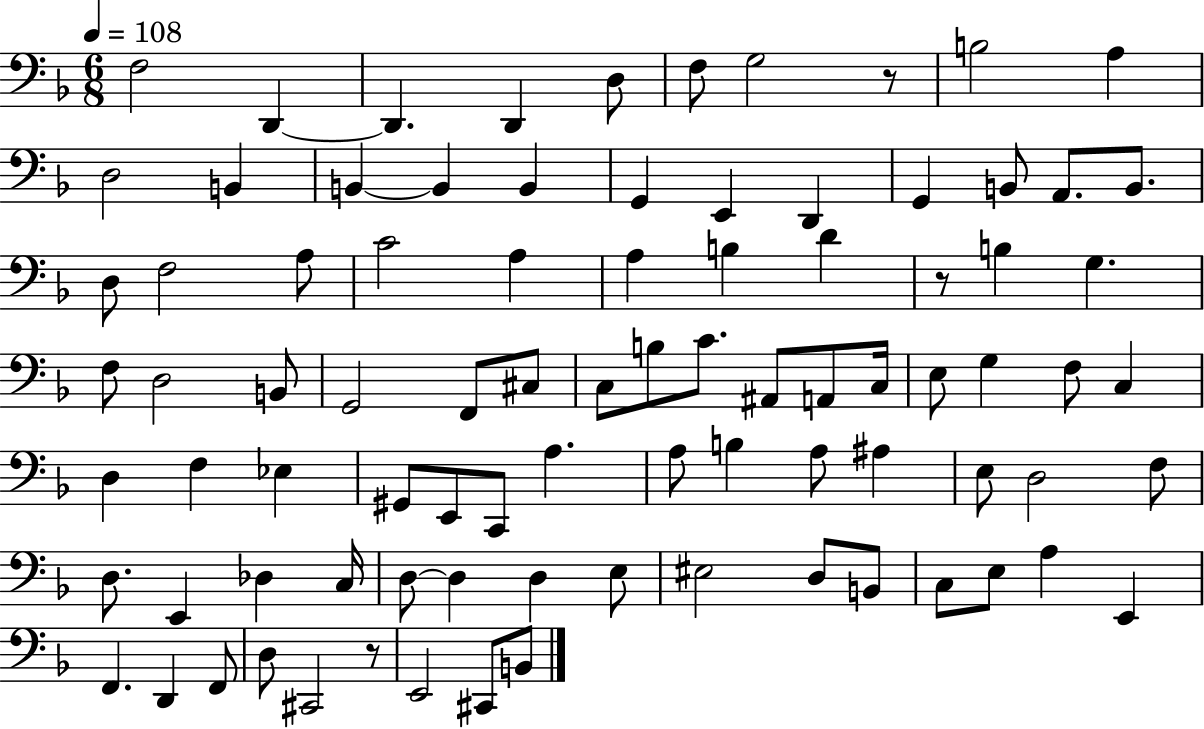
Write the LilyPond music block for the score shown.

{
  \clef bass
  \numericTimeSignature
  \time 6/8
  \key f \major
  \tempo 4 = 108
  f2 d,4~ | d,4. d,4 d8 | f8 g2 r8 | b2 a4 | \break d2 b,4 | b,4~ b,4 b,4 | g,4 e,4 d,4 | g,4 b,8 a,8. b,8. | \break d8 f2 a8 | c'2 a4 | a4 b4 d'4 | r8 b4 g4. | \break f8 d2 b,8 | g,2 f,8 cis8 | c8 b8 c'8. ais,8 a,8 c16 | e8 g4 f8 c4 | \break d4 f4 ees4 | gis,8 e,8 c,8 a4. | a8 b4 a8 ais4 | e8 d2 f8 | \break d8. e,4 des4 c16 | d8~ d4 d4 e8 | eis2 d8 b,8 | c8 e8 a4 e,4 | \break f,4. d,4 f,8 | d8 cis,2 r8 | e,2 cis,8 b,8 | \bar "|."
}